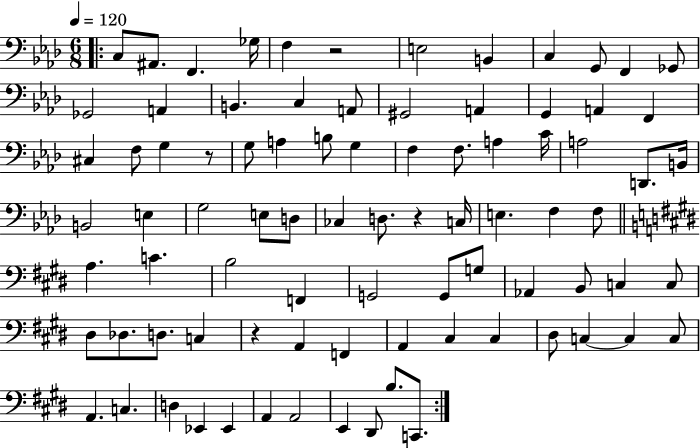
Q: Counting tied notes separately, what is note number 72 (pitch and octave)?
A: C3